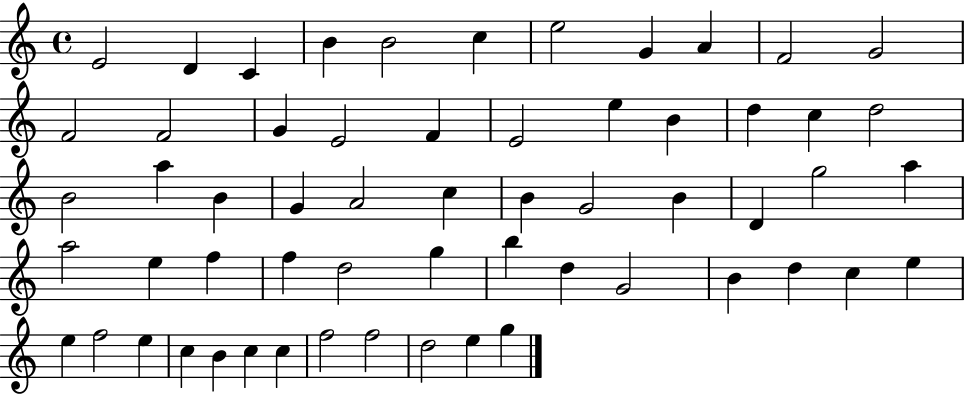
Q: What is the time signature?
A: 4/4